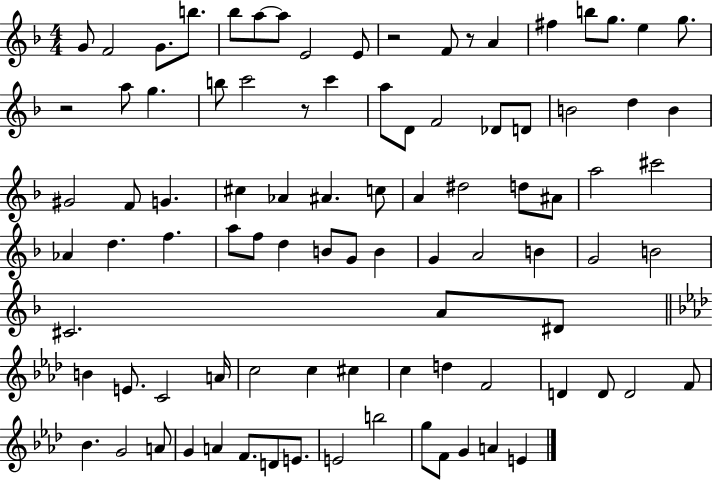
X:1
T:
M:4/4
L:1/8
K:F
G F4 G3/2 =b3/2 | b a- a E4 E | z4 F z A2 | ^f2 =b g3/2 e2 g3/2 |
z4 a g3 | =b c'4 z c'2 | a D F4 _D =D | =B4 d2 =B2 |
^G4 F =G3 | ^c2 _A2 ^A3 =c | A2 ^d4 =d ^A | a4 ^c'4 |
_A2 d3 f3 | a f d2 =B G =B2 | G2 A4 =B2 | G4 =B4 |
^C6 A ^D ||
K:Fm
=B2 =E3/2 C4 =A/2 | c4 c2 ^c2 | c2 =d2 F4 | =D2 =D =D4 F |
B3 G4 =A | G2 =A2 F3/2 =D =E3/2 | =E4 =b4 | g F G2 =A2 =E2 |]